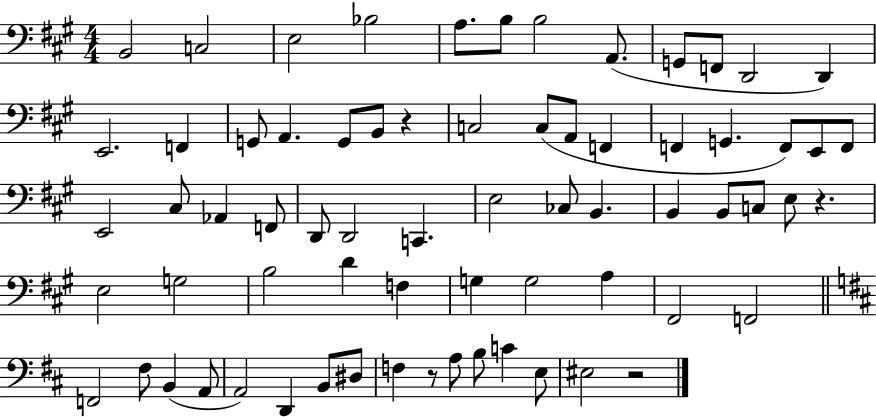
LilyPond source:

{
  \clef bass
  \numericTimeSignature
  \time 4/4
  \key a \major
  b,2 c2 | e2 bes2 | a8. b8 b2 a,8.( | g,8 f,8 d,2 d,4) | \break e,2. f,4 | g,8 a,4. g,8 b,8 r4 | c2 c8( a,8 f,4 | f,4 g,4. f,8) e,8 f,8 | \break e,2 cis8 aes,4 f,8 | d,8 d,2 c,4. | e2 ces8 b,4. | b,4 b,8 c8 e8 r4. | \break e2 g2 | b2 d'4 f4 | g4 g2 a4 | fis,2 f,2 | \break \bar "||" \break \key b \minor f,2 fis8 b,4( a,8 | a,2) d,4 b,8 dis8 | f4 r8 a8 b8 c'4 e8 | eis2 r2 | \break \bar "|."
}